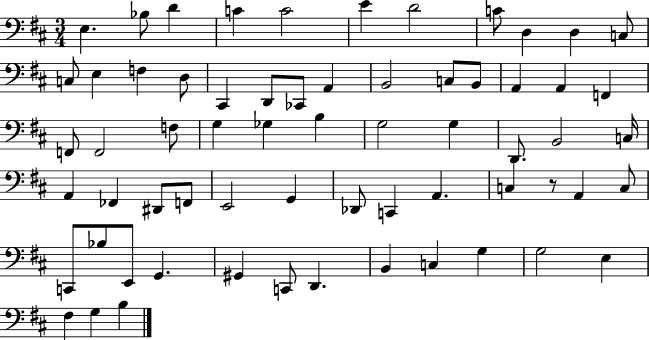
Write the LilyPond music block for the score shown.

{
  \clef bass
  \numericTimeSignature
  \time 3/4
  \key d \major
  e4. bes8 d'4 | c'4 c'2 | e'4 d'2 | c'8 d4 d4 c8 | \break c8 e4 f4 d8 | cis,4 d,8 ces,8 a,4 | b,2 c8 b,8 | a,4 a,4 f,4 | \break f,8 f,2 f8 | g4 ges4 b4 | g2 g4 | d,8. b,2 c16 | \break a,4 fes,4 dis,8 f,8 | e,2 g,4 | des,8 c,4 a,4. | c4 r8 a,4 c8 | \break c,8 bes8 e,8 g,4. | gis,4 c,8 d,4. | b,4 c4 g4 | g2 e4 | \break fis4 g4 b4 | \bar "|."
}